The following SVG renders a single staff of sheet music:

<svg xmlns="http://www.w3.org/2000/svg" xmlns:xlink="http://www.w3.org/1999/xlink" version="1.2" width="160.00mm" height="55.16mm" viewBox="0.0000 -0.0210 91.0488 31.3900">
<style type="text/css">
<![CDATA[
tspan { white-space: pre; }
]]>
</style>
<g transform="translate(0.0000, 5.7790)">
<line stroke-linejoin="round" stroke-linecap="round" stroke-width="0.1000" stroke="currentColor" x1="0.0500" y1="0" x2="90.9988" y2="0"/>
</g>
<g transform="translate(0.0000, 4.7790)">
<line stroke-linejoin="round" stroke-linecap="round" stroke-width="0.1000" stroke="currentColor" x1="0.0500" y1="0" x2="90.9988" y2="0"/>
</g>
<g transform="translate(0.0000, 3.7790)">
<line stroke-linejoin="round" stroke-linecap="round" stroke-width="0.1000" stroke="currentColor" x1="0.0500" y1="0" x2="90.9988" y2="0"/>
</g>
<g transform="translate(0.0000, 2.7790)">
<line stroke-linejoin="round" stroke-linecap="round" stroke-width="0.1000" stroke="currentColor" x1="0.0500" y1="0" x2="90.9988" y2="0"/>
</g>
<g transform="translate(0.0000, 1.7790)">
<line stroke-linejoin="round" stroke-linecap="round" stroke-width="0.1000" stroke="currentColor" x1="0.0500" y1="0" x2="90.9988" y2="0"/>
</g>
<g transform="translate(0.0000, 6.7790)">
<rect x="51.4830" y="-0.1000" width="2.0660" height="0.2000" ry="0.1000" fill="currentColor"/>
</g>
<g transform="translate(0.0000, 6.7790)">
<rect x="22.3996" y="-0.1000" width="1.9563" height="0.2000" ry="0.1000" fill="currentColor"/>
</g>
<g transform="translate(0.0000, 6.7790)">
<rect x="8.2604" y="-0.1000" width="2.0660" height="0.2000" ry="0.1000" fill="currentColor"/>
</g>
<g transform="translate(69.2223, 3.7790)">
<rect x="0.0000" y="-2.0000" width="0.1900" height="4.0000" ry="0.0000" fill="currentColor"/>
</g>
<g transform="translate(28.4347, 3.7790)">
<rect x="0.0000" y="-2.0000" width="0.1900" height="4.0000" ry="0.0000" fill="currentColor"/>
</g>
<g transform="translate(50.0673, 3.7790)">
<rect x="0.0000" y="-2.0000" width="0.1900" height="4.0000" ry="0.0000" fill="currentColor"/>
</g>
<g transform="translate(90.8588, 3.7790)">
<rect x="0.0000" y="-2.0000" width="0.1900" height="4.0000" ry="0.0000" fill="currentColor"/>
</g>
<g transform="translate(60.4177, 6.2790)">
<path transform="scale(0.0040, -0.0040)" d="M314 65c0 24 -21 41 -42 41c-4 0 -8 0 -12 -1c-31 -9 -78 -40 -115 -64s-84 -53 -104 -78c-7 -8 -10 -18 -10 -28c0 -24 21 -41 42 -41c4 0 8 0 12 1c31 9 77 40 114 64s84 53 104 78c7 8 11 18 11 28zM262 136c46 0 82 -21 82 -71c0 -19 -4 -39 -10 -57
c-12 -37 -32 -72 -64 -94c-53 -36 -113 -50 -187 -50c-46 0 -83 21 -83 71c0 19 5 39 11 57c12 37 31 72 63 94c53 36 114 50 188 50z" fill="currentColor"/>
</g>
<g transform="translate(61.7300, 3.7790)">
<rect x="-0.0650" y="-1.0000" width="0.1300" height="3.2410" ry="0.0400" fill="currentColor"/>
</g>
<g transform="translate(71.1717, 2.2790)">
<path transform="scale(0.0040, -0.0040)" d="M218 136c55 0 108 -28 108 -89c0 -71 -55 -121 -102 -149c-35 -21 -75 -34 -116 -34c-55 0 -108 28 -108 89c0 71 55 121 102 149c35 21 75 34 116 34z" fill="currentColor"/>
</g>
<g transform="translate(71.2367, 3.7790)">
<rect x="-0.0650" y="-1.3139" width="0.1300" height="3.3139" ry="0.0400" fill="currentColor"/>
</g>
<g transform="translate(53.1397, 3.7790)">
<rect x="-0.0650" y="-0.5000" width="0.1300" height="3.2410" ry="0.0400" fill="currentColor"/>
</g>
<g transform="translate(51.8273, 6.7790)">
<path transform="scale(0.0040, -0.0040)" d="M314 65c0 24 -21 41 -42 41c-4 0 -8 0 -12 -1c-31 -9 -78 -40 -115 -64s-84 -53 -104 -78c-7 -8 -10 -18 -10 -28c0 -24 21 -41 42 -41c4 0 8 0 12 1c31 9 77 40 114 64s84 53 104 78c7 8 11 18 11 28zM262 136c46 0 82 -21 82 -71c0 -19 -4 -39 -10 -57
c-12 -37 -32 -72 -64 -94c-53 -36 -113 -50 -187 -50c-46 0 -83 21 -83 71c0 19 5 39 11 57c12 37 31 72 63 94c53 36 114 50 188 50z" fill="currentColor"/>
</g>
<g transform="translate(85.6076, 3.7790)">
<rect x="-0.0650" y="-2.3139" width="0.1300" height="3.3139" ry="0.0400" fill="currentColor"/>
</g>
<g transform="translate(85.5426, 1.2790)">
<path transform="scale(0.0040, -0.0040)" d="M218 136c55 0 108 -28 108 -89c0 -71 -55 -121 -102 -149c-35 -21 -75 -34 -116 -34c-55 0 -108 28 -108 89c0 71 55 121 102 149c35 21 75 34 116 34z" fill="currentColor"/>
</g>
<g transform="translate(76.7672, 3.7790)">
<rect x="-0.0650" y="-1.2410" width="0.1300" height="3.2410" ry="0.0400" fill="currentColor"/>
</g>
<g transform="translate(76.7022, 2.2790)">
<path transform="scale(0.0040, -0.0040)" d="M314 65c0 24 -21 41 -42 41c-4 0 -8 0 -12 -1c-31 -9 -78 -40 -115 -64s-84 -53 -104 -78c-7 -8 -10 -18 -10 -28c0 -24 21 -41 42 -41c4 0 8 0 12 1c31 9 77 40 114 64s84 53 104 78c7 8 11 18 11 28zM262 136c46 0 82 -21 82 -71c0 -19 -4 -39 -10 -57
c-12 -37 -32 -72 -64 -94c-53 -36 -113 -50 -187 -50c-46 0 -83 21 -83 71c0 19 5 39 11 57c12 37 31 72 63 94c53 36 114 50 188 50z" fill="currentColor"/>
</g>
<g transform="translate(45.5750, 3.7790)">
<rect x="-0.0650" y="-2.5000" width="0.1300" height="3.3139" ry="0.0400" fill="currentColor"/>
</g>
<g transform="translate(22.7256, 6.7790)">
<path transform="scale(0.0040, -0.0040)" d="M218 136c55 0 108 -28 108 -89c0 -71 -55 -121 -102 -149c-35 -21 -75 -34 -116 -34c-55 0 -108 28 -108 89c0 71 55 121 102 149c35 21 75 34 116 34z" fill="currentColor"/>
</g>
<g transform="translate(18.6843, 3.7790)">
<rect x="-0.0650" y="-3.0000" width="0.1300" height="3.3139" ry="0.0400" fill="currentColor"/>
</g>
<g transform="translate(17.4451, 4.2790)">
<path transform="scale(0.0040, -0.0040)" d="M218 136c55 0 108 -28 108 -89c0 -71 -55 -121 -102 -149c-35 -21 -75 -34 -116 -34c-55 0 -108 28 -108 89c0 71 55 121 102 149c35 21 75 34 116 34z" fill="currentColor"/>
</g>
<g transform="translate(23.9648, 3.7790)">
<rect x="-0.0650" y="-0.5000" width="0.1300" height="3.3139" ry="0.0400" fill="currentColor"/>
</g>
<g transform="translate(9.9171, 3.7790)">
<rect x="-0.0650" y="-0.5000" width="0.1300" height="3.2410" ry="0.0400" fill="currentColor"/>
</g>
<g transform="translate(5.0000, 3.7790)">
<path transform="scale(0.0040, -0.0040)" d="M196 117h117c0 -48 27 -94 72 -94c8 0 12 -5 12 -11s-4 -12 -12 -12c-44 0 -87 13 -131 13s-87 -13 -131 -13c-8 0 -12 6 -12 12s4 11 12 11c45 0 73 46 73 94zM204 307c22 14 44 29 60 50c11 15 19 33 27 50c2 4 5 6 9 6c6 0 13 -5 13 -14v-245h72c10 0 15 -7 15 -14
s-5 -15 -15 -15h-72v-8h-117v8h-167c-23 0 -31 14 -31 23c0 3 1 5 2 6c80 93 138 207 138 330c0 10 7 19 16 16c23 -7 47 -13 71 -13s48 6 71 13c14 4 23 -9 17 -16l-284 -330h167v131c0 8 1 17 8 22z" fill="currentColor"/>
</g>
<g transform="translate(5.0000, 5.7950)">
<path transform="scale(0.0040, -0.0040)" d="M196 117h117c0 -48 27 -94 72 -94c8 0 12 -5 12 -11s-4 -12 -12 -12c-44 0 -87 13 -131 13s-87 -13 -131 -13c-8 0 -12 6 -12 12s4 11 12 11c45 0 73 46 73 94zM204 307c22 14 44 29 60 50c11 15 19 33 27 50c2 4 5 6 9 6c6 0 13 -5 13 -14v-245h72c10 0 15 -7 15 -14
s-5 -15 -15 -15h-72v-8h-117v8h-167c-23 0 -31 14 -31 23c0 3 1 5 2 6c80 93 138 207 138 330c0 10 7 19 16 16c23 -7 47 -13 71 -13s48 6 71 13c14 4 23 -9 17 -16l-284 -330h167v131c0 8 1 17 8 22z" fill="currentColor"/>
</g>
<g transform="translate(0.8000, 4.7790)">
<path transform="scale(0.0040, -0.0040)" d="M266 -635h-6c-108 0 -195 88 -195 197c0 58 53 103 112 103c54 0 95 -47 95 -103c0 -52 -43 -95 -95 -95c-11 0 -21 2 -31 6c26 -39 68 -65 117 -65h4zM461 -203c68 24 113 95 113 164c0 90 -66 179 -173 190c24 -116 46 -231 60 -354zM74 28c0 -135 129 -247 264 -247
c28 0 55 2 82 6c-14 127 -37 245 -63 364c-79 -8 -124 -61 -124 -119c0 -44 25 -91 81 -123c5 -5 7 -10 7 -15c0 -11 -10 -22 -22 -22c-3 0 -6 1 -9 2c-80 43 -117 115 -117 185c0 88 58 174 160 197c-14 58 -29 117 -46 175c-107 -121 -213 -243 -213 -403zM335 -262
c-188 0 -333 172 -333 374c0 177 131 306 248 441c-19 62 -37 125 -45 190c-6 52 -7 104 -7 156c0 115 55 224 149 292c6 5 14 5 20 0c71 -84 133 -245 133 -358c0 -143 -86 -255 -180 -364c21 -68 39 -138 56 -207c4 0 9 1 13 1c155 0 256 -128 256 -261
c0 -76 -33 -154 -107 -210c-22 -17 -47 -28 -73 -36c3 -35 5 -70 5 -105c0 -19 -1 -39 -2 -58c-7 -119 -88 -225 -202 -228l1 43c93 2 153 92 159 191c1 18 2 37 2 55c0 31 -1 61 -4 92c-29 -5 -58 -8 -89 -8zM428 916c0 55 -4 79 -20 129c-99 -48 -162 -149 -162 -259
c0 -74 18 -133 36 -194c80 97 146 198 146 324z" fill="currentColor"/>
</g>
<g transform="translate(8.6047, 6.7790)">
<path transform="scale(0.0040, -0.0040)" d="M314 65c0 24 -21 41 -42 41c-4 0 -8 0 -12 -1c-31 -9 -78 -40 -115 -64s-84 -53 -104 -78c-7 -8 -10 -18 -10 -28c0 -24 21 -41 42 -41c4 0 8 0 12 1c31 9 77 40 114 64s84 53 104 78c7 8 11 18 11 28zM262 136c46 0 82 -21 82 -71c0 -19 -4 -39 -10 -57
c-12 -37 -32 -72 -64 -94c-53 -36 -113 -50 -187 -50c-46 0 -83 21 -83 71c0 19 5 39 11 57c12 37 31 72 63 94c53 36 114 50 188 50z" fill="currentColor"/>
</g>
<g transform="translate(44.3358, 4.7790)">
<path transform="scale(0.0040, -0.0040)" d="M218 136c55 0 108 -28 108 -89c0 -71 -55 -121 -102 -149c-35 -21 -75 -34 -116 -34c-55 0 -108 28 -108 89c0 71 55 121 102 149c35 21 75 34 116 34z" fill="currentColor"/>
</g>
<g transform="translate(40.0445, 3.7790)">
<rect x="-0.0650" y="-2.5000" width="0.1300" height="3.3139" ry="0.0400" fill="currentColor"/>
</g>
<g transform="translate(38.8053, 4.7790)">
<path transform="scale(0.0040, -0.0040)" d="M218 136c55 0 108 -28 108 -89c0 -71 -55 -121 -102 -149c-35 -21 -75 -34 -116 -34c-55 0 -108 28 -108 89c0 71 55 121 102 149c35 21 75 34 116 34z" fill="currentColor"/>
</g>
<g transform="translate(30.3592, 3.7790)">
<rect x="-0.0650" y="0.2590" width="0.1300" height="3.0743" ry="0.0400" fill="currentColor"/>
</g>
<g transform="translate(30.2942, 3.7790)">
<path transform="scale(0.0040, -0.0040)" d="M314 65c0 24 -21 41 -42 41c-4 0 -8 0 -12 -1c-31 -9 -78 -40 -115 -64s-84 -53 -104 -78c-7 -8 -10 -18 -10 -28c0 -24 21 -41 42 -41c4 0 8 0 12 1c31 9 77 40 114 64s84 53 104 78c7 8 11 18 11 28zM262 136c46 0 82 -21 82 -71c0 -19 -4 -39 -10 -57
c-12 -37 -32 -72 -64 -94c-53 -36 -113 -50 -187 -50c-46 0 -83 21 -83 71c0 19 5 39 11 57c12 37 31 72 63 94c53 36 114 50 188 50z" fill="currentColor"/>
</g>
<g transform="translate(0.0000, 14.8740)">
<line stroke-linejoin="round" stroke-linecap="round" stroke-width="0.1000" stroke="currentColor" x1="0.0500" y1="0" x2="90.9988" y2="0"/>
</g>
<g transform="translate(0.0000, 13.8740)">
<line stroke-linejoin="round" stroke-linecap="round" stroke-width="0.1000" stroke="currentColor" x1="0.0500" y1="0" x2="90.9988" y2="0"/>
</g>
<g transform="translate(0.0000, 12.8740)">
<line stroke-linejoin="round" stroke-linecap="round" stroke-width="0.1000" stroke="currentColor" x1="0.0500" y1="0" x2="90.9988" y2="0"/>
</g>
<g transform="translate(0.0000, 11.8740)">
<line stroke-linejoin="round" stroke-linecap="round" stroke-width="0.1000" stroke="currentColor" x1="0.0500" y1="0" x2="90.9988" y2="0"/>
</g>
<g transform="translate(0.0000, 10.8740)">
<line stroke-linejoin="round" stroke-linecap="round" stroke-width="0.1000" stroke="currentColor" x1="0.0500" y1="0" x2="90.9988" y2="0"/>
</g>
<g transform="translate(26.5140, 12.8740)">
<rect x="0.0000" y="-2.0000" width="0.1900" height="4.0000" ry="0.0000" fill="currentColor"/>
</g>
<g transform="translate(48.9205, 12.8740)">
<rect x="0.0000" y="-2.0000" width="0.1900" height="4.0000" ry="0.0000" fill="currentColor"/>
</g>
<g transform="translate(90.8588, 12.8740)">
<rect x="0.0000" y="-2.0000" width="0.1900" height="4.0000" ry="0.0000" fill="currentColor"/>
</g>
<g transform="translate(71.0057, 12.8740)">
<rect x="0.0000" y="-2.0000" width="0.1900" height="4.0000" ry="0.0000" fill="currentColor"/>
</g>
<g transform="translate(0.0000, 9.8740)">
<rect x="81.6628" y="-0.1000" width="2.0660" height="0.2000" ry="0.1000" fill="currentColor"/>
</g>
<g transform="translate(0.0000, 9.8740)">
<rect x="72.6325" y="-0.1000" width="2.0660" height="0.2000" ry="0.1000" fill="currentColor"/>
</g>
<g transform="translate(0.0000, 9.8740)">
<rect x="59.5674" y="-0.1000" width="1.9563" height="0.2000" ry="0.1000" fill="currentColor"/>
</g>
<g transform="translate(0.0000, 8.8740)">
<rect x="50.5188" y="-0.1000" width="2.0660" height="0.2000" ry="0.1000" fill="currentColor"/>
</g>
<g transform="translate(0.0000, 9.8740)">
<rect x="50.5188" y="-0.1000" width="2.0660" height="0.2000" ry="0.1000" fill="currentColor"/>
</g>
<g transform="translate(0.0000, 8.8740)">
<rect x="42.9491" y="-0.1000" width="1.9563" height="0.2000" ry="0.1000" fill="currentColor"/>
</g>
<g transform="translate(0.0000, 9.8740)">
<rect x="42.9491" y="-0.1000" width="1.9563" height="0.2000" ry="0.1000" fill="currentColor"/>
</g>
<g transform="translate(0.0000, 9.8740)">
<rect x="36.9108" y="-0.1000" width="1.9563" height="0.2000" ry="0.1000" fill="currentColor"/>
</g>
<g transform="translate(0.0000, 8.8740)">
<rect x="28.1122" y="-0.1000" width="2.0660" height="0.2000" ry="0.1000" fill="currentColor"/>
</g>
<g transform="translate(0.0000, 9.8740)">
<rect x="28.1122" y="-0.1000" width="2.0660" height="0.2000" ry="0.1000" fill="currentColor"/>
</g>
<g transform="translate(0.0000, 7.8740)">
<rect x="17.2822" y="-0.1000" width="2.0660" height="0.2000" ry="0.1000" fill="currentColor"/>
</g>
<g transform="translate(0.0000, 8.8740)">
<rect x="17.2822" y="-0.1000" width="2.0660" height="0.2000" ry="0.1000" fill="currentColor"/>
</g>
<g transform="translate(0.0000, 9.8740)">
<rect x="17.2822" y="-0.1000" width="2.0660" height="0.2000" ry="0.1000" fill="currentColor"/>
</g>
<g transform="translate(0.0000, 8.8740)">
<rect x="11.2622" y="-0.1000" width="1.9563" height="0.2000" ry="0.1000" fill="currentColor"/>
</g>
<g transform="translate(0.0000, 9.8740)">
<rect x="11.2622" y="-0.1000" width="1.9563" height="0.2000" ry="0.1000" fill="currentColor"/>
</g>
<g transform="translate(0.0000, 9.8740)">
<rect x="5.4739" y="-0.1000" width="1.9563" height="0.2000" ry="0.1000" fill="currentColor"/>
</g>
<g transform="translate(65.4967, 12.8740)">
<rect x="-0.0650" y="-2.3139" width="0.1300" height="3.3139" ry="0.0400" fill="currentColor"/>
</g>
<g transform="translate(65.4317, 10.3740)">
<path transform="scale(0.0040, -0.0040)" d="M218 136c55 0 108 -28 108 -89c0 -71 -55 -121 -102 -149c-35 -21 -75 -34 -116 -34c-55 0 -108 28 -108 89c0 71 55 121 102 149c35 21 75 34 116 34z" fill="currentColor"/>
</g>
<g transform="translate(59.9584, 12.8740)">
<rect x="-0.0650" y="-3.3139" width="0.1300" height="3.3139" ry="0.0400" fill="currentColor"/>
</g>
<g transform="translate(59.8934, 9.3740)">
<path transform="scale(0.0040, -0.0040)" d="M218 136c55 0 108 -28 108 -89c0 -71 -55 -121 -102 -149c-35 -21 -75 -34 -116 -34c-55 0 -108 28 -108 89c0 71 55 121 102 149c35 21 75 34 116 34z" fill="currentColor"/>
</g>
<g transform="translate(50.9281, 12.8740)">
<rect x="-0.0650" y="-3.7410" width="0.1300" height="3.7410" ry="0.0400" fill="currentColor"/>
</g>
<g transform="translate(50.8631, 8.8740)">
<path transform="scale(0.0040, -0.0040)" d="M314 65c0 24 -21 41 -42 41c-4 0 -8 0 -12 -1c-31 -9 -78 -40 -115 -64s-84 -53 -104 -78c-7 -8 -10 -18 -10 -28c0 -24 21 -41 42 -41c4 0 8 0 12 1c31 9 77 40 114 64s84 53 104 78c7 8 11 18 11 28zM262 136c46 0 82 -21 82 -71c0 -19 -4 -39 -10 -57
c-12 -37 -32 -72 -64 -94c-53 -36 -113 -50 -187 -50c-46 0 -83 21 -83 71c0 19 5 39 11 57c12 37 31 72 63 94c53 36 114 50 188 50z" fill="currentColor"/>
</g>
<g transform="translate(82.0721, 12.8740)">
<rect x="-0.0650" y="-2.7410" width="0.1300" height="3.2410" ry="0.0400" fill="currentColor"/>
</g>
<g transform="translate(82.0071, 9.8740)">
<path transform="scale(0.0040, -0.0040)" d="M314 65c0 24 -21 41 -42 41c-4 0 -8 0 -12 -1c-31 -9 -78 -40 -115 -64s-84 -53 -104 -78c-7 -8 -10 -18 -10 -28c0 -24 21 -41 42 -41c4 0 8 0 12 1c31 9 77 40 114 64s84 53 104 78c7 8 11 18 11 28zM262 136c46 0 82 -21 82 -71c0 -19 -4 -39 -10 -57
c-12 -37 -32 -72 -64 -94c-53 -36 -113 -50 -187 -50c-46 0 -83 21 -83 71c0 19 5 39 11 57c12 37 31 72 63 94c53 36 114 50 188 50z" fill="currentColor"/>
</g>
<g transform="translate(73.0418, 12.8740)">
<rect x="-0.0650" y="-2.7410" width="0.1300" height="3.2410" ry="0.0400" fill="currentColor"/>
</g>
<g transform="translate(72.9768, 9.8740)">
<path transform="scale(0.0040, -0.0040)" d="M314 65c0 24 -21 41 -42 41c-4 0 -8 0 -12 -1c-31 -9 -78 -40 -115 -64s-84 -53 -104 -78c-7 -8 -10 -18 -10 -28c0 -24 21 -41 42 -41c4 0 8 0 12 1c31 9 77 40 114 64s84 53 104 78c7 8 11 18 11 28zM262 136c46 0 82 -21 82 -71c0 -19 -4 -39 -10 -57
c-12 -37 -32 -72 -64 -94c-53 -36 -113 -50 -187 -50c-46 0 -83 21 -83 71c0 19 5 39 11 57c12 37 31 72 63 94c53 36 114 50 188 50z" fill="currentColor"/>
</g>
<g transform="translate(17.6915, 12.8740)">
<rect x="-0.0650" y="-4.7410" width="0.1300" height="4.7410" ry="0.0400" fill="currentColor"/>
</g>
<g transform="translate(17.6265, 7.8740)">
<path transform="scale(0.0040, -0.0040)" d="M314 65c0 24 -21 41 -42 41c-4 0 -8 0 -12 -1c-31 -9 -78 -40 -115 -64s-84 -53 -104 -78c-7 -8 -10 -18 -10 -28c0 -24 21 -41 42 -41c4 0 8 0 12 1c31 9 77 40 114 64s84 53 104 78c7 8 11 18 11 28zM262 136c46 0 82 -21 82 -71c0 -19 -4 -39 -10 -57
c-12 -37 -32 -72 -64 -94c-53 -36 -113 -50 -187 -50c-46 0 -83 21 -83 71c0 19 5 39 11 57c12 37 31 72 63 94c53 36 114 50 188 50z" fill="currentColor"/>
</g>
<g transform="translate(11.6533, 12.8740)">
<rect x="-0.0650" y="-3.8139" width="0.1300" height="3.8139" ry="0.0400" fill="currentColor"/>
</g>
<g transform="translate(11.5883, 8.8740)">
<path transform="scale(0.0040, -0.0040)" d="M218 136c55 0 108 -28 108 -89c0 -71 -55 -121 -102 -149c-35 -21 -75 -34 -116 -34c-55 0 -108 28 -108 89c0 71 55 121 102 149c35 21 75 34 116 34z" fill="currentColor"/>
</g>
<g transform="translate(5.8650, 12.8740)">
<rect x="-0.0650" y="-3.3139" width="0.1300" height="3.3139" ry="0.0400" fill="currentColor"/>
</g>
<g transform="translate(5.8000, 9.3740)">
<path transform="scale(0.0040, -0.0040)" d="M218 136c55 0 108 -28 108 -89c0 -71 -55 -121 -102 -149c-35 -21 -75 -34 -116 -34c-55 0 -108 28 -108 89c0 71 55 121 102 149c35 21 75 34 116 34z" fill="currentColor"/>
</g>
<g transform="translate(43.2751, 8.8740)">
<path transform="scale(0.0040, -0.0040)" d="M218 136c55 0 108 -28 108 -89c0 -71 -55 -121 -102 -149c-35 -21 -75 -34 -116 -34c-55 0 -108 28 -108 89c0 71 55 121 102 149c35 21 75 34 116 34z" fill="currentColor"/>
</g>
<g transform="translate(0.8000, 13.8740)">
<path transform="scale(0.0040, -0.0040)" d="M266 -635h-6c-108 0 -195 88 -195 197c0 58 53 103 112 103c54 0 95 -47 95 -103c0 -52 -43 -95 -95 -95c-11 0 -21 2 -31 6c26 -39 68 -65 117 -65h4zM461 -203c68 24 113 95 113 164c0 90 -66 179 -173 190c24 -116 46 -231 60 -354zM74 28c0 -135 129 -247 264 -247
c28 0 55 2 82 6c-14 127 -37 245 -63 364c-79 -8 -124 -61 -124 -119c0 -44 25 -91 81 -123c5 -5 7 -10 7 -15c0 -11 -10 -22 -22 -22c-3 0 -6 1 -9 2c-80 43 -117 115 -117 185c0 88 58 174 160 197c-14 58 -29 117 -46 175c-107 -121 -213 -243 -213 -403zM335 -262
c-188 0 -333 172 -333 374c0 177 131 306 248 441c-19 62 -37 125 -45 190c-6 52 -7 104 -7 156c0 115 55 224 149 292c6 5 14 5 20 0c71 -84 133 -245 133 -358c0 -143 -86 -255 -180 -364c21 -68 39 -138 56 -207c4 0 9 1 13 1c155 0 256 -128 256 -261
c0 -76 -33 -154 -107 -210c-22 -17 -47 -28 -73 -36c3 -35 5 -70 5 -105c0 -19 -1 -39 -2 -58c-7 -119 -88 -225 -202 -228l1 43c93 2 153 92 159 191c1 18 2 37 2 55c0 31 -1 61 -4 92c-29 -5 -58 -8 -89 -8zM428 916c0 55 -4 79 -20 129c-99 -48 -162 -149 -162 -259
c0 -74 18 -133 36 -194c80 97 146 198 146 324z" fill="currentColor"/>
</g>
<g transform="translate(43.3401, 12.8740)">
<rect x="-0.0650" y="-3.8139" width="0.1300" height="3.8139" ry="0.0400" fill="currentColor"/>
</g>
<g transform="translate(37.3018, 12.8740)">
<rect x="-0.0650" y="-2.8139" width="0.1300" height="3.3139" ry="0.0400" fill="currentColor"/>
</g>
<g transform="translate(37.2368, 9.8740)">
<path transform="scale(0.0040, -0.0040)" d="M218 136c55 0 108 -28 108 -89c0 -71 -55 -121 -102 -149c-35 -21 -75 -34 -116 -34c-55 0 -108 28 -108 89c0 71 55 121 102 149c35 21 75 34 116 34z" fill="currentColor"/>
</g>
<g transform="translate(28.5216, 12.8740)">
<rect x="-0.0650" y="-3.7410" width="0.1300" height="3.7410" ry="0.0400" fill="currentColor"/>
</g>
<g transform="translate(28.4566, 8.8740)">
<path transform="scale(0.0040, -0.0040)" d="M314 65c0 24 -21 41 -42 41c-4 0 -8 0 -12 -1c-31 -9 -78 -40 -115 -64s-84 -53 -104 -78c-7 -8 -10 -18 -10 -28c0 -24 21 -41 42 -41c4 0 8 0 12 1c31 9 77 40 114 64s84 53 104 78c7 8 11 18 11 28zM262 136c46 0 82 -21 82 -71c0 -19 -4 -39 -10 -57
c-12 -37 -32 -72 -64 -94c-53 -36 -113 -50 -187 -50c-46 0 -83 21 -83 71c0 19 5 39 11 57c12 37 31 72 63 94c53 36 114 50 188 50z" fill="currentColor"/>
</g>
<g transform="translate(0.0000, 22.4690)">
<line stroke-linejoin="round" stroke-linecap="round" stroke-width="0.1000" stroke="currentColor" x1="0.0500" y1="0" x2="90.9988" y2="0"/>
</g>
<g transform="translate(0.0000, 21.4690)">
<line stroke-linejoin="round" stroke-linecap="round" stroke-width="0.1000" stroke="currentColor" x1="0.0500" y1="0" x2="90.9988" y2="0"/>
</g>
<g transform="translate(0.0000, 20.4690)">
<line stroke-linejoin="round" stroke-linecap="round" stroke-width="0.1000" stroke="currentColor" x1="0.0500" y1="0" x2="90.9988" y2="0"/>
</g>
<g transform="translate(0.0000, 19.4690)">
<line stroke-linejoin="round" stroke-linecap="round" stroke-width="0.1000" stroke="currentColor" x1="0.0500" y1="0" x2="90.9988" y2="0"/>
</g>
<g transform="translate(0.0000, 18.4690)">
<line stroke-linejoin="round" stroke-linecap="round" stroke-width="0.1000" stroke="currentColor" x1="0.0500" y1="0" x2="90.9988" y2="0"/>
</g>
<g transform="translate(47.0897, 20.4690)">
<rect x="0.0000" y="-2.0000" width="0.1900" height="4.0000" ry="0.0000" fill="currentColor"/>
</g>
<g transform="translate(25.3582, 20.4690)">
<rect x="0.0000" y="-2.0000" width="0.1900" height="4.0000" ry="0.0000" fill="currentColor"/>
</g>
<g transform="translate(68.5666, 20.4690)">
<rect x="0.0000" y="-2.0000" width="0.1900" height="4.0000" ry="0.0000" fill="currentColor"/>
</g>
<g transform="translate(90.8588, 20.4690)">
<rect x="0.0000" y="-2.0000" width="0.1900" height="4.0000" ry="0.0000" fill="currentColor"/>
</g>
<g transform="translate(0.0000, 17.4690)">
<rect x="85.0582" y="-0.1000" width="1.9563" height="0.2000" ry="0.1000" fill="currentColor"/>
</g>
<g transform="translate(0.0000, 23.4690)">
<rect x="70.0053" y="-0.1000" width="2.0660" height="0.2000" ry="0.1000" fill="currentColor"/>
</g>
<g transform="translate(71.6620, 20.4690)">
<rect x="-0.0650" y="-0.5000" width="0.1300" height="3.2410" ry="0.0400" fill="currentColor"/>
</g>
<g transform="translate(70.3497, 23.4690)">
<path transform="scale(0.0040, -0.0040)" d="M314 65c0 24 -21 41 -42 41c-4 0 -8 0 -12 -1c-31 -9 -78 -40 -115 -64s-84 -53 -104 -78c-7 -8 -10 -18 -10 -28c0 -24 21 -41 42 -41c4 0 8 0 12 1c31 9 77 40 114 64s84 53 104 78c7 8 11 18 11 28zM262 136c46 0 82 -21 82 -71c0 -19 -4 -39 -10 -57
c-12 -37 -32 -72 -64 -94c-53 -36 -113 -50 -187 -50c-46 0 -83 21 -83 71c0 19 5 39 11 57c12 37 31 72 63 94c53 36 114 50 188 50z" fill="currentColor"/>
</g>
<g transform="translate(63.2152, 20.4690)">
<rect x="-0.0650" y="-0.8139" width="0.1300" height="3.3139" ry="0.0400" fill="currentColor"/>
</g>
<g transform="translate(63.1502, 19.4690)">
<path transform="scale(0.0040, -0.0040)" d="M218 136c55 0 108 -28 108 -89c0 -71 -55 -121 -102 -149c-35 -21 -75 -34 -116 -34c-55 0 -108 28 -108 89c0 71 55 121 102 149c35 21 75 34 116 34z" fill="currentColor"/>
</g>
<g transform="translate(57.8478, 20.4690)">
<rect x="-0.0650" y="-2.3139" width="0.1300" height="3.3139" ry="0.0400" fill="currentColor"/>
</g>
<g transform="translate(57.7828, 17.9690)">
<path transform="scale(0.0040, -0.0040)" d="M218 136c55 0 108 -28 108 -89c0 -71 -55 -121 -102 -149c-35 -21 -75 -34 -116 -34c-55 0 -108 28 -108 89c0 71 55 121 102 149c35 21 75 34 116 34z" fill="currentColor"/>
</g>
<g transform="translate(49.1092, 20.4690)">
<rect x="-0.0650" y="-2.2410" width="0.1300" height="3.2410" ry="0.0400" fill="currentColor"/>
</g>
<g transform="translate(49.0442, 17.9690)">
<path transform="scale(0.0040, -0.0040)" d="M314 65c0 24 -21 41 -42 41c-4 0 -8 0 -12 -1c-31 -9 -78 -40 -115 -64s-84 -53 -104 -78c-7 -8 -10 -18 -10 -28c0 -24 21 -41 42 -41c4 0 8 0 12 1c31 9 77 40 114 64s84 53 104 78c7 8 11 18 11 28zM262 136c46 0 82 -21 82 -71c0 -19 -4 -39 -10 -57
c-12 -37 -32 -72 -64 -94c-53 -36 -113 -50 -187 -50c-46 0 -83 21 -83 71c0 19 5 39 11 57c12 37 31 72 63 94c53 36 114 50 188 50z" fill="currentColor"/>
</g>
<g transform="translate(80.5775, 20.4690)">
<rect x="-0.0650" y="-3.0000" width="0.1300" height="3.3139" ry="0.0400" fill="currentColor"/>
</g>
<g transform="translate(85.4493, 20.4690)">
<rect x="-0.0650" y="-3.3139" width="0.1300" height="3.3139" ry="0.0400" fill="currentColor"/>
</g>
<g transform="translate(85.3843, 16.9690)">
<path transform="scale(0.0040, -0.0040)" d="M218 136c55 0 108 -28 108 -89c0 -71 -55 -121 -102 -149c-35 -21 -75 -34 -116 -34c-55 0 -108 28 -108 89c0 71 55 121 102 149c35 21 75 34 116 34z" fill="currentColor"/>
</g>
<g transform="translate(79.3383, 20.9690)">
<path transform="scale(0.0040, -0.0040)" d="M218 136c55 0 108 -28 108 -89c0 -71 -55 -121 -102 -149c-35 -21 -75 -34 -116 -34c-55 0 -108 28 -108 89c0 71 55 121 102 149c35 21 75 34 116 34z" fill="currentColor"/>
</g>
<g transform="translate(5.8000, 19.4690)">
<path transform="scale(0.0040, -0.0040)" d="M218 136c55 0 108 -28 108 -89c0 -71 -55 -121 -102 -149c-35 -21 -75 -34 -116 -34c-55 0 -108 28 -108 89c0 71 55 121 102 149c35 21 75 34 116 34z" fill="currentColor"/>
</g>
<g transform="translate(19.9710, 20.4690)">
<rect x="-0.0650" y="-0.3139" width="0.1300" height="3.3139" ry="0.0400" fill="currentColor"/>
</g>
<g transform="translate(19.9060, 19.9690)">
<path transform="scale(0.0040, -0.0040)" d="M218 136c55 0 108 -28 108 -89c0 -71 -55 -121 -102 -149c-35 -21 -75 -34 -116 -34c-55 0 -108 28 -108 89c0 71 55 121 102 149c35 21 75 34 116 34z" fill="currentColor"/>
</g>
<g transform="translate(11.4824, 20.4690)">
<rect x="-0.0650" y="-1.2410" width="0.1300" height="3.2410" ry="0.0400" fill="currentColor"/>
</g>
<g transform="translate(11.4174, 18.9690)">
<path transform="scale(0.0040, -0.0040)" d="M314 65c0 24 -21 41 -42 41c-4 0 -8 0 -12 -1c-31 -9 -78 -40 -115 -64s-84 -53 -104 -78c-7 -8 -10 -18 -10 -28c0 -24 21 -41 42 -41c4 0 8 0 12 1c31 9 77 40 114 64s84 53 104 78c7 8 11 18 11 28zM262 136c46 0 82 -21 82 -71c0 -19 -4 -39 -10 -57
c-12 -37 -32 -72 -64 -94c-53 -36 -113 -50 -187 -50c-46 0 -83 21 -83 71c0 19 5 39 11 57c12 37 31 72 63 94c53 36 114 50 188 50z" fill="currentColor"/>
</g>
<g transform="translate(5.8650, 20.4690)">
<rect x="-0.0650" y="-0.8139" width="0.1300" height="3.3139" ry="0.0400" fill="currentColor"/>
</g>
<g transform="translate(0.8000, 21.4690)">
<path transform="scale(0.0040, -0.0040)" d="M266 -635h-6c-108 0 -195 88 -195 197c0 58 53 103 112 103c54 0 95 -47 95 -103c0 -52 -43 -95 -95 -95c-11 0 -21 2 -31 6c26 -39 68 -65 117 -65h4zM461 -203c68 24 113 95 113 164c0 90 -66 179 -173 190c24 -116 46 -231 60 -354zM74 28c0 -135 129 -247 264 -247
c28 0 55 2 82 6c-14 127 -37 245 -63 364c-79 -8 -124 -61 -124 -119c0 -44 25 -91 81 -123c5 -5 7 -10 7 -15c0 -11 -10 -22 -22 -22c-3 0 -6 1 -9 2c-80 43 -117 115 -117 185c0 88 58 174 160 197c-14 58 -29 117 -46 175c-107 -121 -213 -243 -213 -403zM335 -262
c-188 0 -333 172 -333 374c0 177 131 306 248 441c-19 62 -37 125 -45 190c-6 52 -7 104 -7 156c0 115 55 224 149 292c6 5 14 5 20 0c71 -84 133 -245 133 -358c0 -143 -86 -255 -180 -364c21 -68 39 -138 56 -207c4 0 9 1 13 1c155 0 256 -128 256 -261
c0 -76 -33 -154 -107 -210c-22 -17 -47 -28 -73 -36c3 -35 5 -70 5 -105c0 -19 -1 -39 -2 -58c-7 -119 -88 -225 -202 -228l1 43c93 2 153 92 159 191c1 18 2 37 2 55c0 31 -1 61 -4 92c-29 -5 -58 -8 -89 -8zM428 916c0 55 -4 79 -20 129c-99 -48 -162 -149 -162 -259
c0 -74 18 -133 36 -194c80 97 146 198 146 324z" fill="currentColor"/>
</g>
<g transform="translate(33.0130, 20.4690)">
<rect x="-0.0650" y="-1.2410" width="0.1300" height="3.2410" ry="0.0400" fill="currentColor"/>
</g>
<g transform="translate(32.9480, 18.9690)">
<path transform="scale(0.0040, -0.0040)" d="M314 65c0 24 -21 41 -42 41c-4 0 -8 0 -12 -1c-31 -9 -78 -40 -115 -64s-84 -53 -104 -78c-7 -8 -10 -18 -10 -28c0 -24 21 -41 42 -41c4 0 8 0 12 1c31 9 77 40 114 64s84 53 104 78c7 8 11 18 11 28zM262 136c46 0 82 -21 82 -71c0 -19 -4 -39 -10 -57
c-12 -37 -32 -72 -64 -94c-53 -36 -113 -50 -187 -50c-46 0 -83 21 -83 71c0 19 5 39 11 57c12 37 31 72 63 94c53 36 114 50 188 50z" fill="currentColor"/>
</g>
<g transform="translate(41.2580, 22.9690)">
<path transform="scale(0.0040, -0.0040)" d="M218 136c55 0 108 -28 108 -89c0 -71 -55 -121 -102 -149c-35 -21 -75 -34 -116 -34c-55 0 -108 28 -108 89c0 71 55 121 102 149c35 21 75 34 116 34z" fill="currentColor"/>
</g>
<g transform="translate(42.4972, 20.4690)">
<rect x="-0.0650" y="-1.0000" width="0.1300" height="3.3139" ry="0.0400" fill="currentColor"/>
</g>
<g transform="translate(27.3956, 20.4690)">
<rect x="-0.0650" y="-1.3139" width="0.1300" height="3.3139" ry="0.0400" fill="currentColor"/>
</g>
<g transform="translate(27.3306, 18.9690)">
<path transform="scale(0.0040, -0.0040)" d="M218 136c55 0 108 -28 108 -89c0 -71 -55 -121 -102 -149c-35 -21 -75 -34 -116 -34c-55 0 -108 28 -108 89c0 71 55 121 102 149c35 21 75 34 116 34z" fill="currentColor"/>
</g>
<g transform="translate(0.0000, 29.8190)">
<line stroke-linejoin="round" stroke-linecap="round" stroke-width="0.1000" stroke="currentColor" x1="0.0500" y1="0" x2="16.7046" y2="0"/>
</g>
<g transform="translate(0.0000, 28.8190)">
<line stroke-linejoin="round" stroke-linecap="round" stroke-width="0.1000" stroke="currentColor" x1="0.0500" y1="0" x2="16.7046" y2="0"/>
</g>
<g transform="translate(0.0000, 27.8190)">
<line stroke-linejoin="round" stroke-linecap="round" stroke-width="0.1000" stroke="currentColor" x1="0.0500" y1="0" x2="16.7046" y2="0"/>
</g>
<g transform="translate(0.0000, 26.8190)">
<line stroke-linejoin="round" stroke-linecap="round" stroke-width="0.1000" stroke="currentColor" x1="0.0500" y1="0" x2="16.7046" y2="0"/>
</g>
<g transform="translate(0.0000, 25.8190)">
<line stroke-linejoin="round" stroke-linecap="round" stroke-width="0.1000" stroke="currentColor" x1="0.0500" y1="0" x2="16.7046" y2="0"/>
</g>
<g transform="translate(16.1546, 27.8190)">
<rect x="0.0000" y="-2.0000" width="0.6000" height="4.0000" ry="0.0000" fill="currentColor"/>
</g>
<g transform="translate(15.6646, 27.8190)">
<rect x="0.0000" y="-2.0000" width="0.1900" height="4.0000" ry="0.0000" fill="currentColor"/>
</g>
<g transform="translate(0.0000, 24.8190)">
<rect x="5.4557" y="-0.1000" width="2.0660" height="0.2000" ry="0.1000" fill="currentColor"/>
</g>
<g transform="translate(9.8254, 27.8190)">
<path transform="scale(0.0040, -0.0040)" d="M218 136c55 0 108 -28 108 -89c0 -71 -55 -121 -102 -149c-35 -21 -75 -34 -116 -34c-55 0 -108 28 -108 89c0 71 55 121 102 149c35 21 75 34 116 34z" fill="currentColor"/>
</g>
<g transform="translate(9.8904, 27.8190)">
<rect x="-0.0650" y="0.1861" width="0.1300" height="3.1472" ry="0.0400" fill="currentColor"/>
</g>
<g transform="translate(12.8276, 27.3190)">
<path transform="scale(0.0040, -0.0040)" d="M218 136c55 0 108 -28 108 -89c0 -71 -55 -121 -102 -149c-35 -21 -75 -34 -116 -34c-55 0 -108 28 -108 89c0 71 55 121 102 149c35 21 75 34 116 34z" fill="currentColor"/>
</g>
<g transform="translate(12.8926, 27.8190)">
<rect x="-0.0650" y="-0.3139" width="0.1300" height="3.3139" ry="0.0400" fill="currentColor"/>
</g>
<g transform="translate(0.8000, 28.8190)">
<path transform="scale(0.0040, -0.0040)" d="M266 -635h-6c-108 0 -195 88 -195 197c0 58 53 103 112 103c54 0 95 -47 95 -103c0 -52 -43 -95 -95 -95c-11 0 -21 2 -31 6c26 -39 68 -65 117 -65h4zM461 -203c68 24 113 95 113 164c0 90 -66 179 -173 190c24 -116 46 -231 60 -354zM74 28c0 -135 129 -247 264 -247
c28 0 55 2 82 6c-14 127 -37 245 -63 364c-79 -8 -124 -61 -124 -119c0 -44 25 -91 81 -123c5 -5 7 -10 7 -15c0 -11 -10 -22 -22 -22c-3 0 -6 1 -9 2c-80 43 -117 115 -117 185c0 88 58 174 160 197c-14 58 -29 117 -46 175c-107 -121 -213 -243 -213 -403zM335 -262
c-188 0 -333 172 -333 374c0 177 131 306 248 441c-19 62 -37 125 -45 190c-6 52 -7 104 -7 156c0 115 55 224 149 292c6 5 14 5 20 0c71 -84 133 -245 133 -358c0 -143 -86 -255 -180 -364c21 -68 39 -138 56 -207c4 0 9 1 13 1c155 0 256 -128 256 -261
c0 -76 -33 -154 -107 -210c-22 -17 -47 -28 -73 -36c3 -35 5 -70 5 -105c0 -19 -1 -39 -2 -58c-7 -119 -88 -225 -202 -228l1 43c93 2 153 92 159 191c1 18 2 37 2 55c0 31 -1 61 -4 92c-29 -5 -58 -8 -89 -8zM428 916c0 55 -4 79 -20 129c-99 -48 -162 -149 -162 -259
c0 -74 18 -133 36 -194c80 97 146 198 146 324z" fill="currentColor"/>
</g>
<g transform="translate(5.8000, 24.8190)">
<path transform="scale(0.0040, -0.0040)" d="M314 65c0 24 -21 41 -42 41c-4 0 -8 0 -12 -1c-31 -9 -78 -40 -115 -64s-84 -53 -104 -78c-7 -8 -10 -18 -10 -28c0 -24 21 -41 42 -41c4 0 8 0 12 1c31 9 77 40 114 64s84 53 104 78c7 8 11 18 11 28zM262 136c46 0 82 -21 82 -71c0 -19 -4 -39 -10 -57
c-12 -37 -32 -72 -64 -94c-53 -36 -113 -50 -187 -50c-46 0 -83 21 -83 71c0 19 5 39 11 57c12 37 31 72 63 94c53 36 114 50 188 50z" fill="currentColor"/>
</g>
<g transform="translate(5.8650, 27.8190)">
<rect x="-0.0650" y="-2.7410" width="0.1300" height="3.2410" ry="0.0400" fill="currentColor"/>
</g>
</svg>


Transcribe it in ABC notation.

X:1
T:
M:4/4
L:1/8
K:C
C4 A2 C2 | B4 G2 G2 | C4 D4 | e2 e4 g2 |
b2 c'2 e'4 | c'4 a2 c'2 | c'4 b2 g2 | a4 a4 |
d2 e4 c2 | e2 e4 D2 | g4 g2 d2 | C4 A2 b2 |
a4 B2 c2 |]